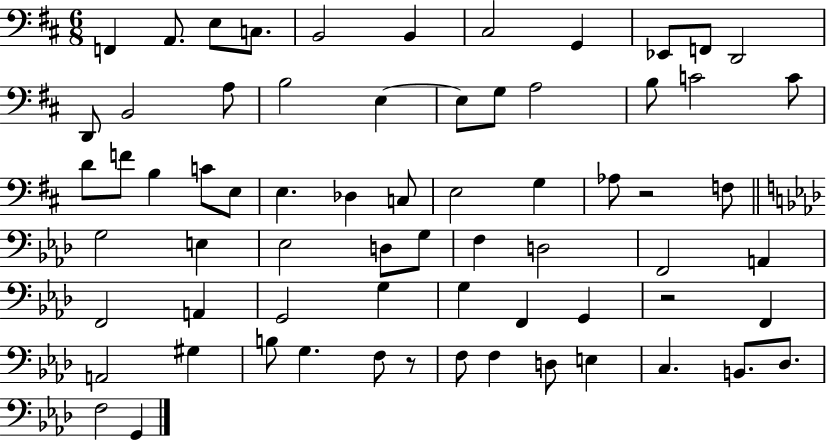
{
  \clef bass
  \numericTimeSignature
  \time 6/8
  \key d \major
  f,4 a,8. e8 c8. | b,2 b,4 | cis2 g,4 | ees,8 f,8 d,2 | \break d,8 b,2 a8 | b2 e4~ | e8 g8 a2 | b8 c'2 c'8 | \break d'8 f'8 b4 c'8 e8 | e4. des4 c8 | e2 g4 | aes8 r2 f8 | \break \bar "||" \break \key aes \major g2 e4 | ees2 d8 g8 | f4 d2 | f,2 a,4 | \break f,2 a,4 | g,2 g4 | g4 f,4 g,4 | r2 f,4 | \break a,2 gis4 | b8 g4. f8 r8 | f8 f4 d8 e4 | c4. b,8. des8. | \break f2 g,4 | \bar "|."
}